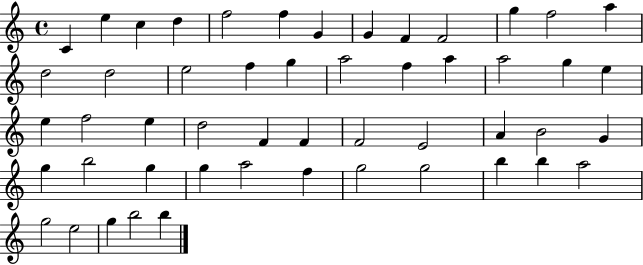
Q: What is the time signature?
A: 4/4